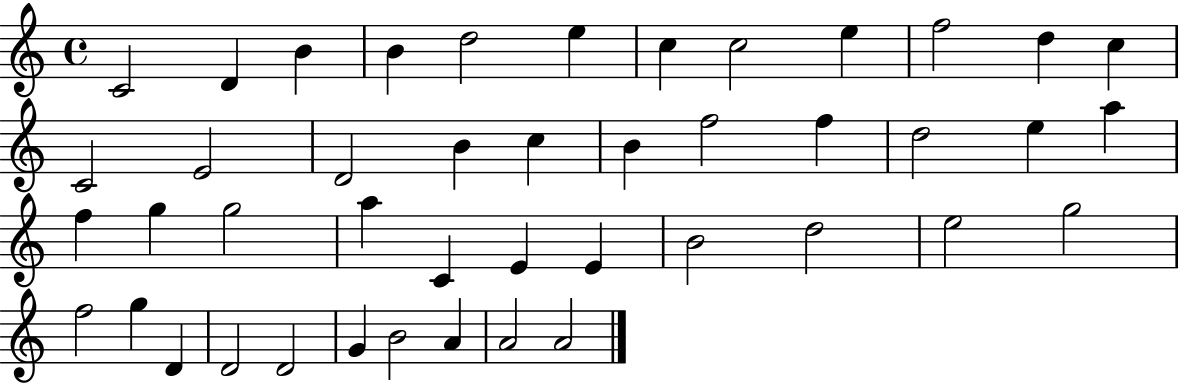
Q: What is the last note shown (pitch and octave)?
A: A4